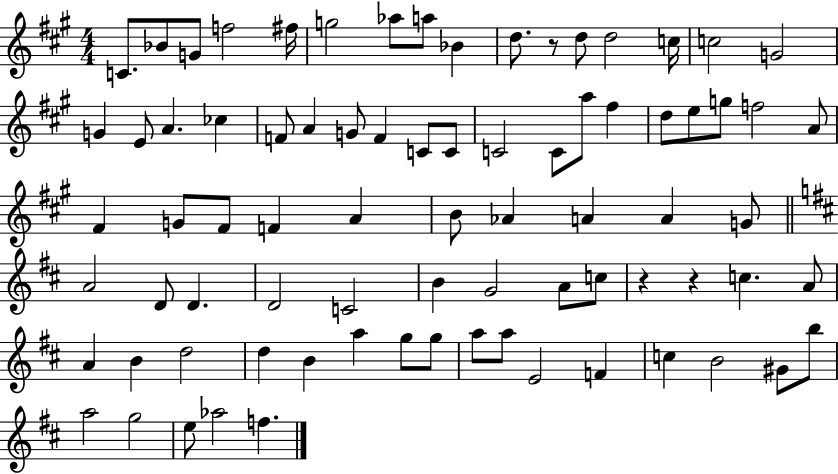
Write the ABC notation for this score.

X:1
T:
M:4/4
L:1/8
K:A
=C3/2 _B =G =f4 ^f/2 | =g4 _a =a _B2 | d3/2 z d d4 =c/2 | =c4 =G4 |
=G2 E A3 _c2 | =F A2 =G =F2 =C =C | =C4 =C a f2 | d e =g =f4 A |
F2 =G F =F2 A2 | B _A2 =A2 =A2 =G ||
K:Bm
A4 D D3 | D4 =C4 | B2 G4 A =c | z2 z2 =c3 A |
A2 B2 d4 | d2 B2 a2 g g | a a E4 =F2 | =c2 B4 ^G b |
a4 g4 | e _a4 =f3 |]